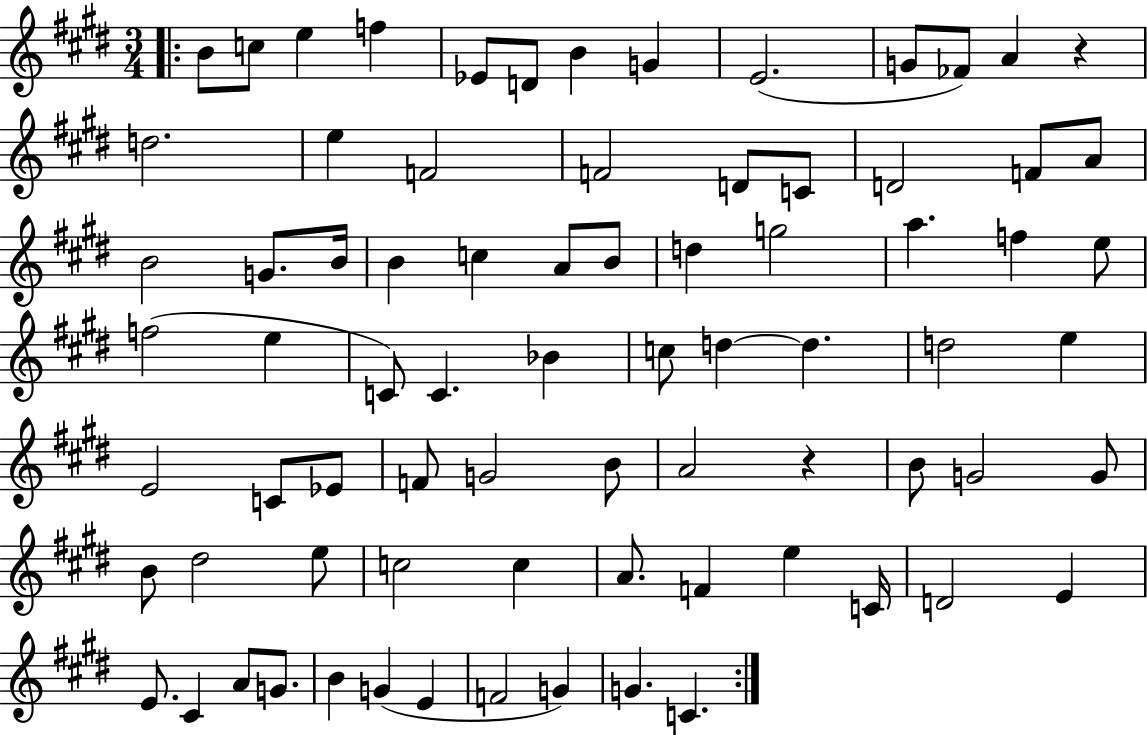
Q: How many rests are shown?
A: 2